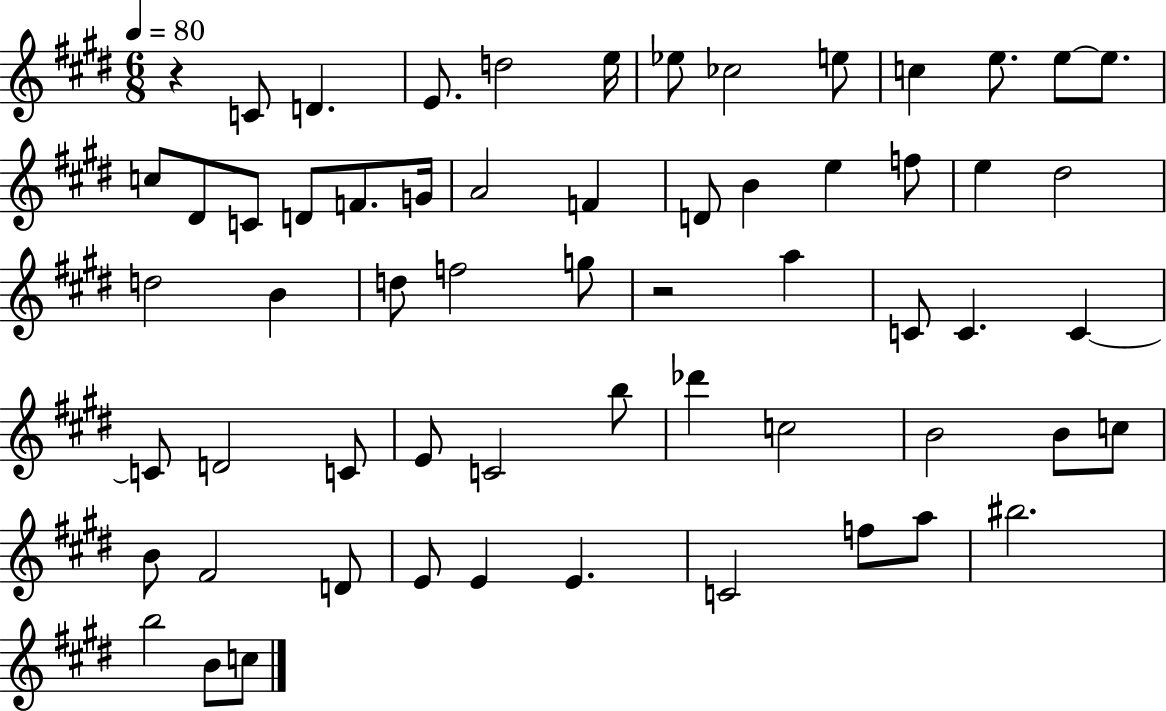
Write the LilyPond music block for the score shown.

{
  \clef treble
  \numericTimeSignature
  \time 6/8
  \key e \major
  \tempo 4 = 80
  r4 c'8 d'4. | e'8. d''2 e''16 | ees''8 ces''2 e''8 | c''4 e''8. e''8~ e''8. | \break c''8 dis'8 c'8 d'8 f'8. g'16 | a'2 f'4 | d'8 b'4 e''4 f''8 | e''4 dis''2 | \break d''2 b'4 | d''8 f''2 g''8 | r2 a''4 | c'8 c'4. c'4~ | \break c'8 d'2 c'8 | e'8 c'2 b''8 | des'''4 c''2 | b'2 b'8 c''8 | \break b'8 fis'2 d'8 | e'8 e'4 e'4. | c'2 f''8 a''8 | bis''2. | \break b''2 b'8 c''8 | \bar "|."
}